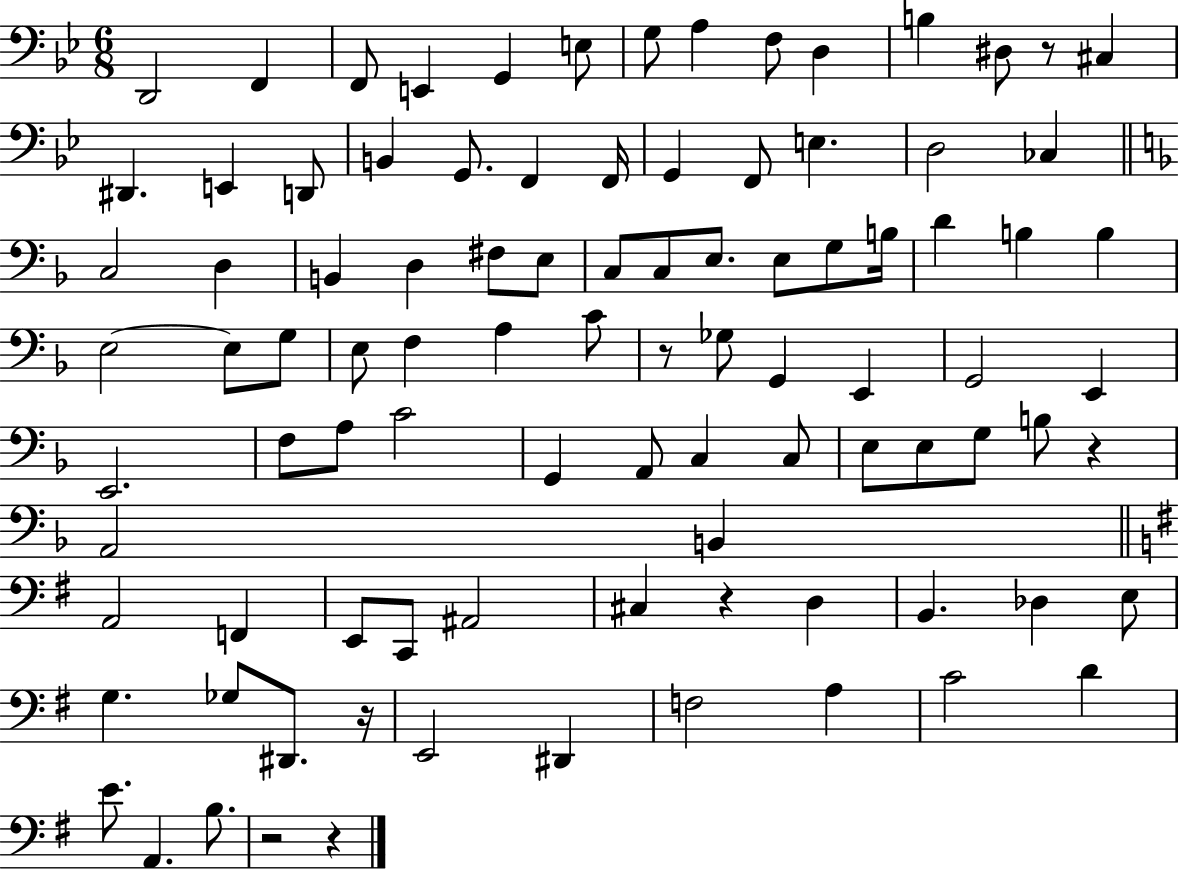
{
  \clef bass
  \numericTimeSignature
  \time 6/8
  \key bes \major
  d,2 f,4 | f,8 e,4 g,4 e8 | g8 a4 f8 d4 | b4 dis8 r8 cis4 | \break dis,4. e,4 d,8 | b,4 g,8. f,4 f,16 | g,4 f,8 e4. | d2 ces4 | \break \bar "||" \break \key d \minor c2 d4 | b,4 d4 fis8 e8 | c8 c8 e8. e8 g8 b16 | d'4 b4 b4 | \break e2~ e8 g8 | e8 f4 a4 c'8 | r8 ges8 g,4 e,4 | g,2 e,4 | \break e,2. | f8 a8 c'2 | g,4 a,8 c4 c8 | e8 e8 g8 b8 r4 | \break a,2 b,4 | \bar "||" \break \key e \minor a,2 f,4 | e,8 c,8 ais,2 | cis4 r4 d4 | b,4. des4 e8 | \break g4. ges8 dis,8. r16 | e,2 dis,4 | f2 a4 | c'2 d'4 | \break e'8. a,4. b8. | r2 r4 | \bar "|."
}